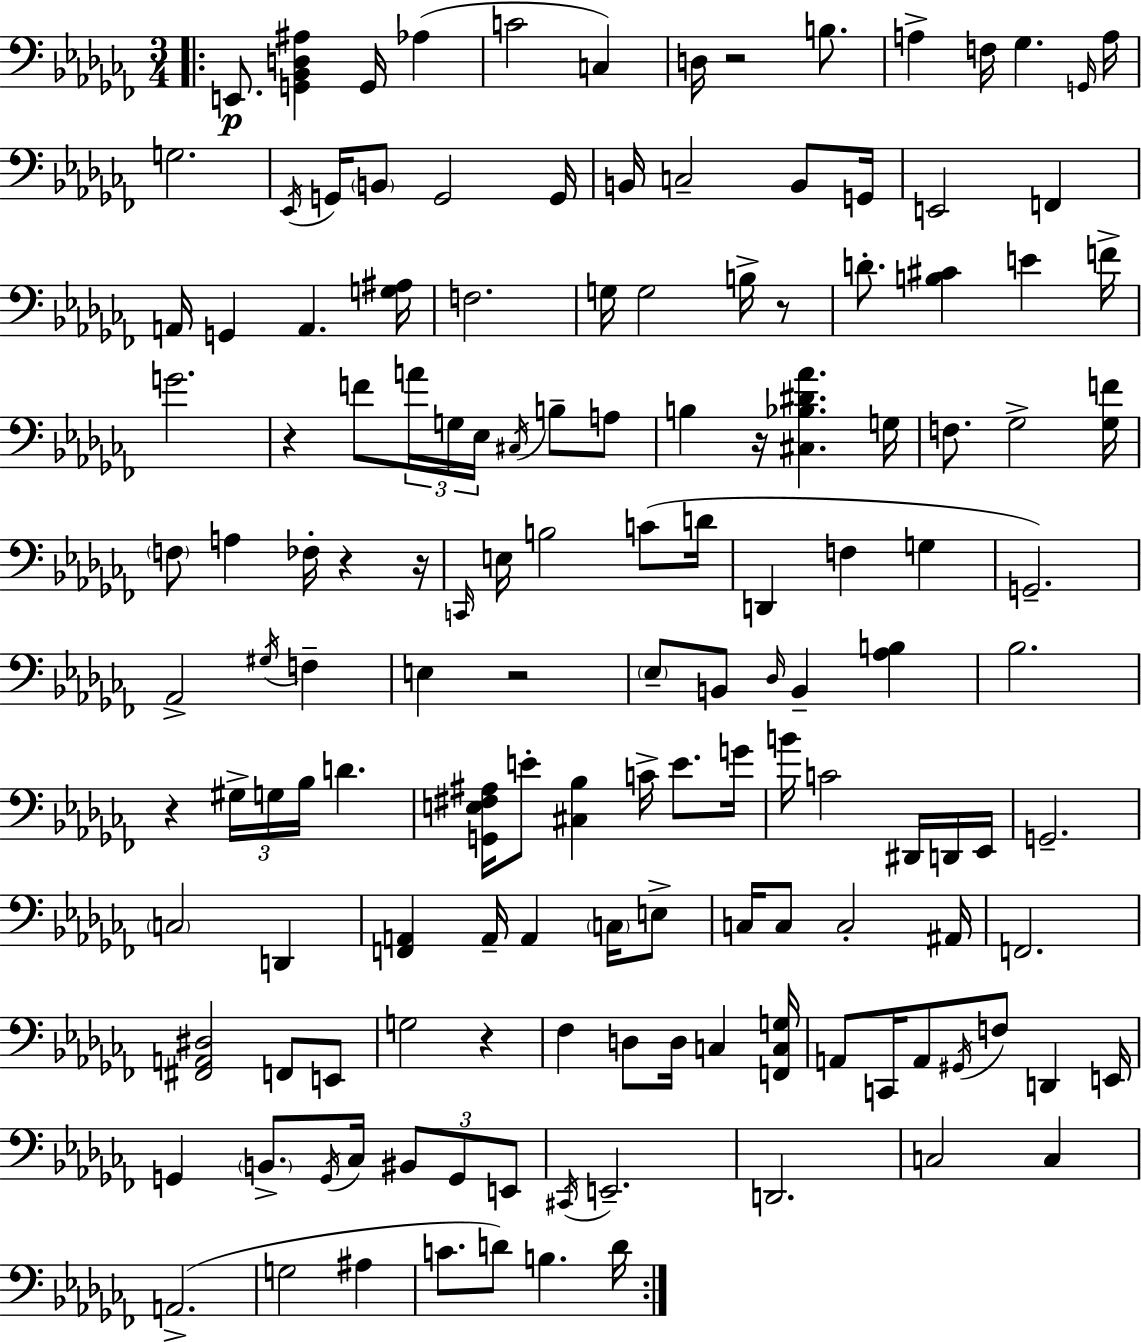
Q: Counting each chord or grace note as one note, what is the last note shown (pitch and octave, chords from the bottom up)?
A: D4